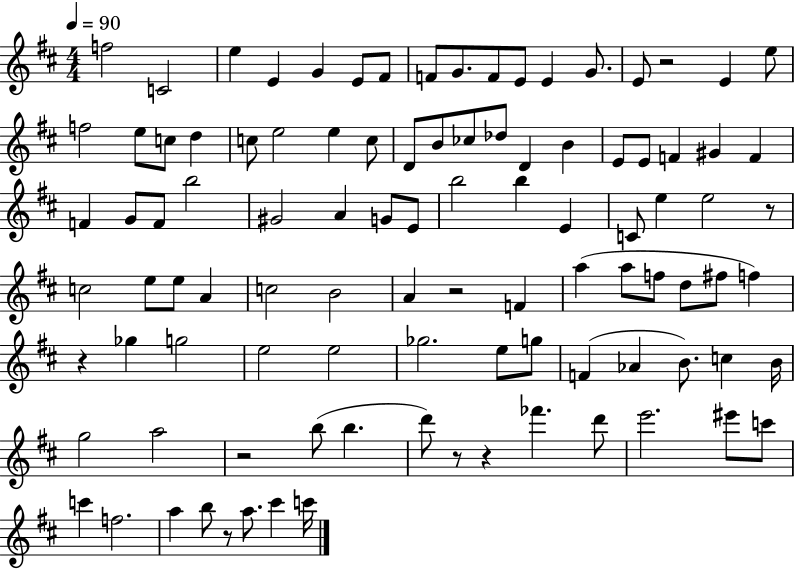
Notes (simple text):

F5/h C4/h E5/q E4/q G4/q E4/e F#4/e F4/e G4/e. F4/e E4/e E4/q G4/e. E4/e R/h E4/q E5/e F5/h E5/e C5/e D5/q C5/e E5/h E5/q C5/e D4/e B4/e Cb5/e Db5/e D4/q B4/q E4/e E4/e F4/q G#4/q F4/q F4/q G4/e F4/e B5/h G#4/h A4/q G4/e E4/e B5/h B5/q E4/q C4/e E5/q E5/h R/e C5/h E5/e E5/e A4/q C5/h B4/h A4/q R/h F4/q A5/q A5/e F5/e D5/e F#5/e F5/q R/q Gb5/q G5/h E5/h E5/h Gb5/h. E5/e G5/e F4/q Ab4/q B4/e. C5/q B4/s G5/h A5/h R/h B5/e B5/q. D6/e R/e R/q Fb6/q. D6/e E6/h. E#6/e C6/e C6/q F5/h. A5/q B5/e R/e A5/e. C#6/q C6/s